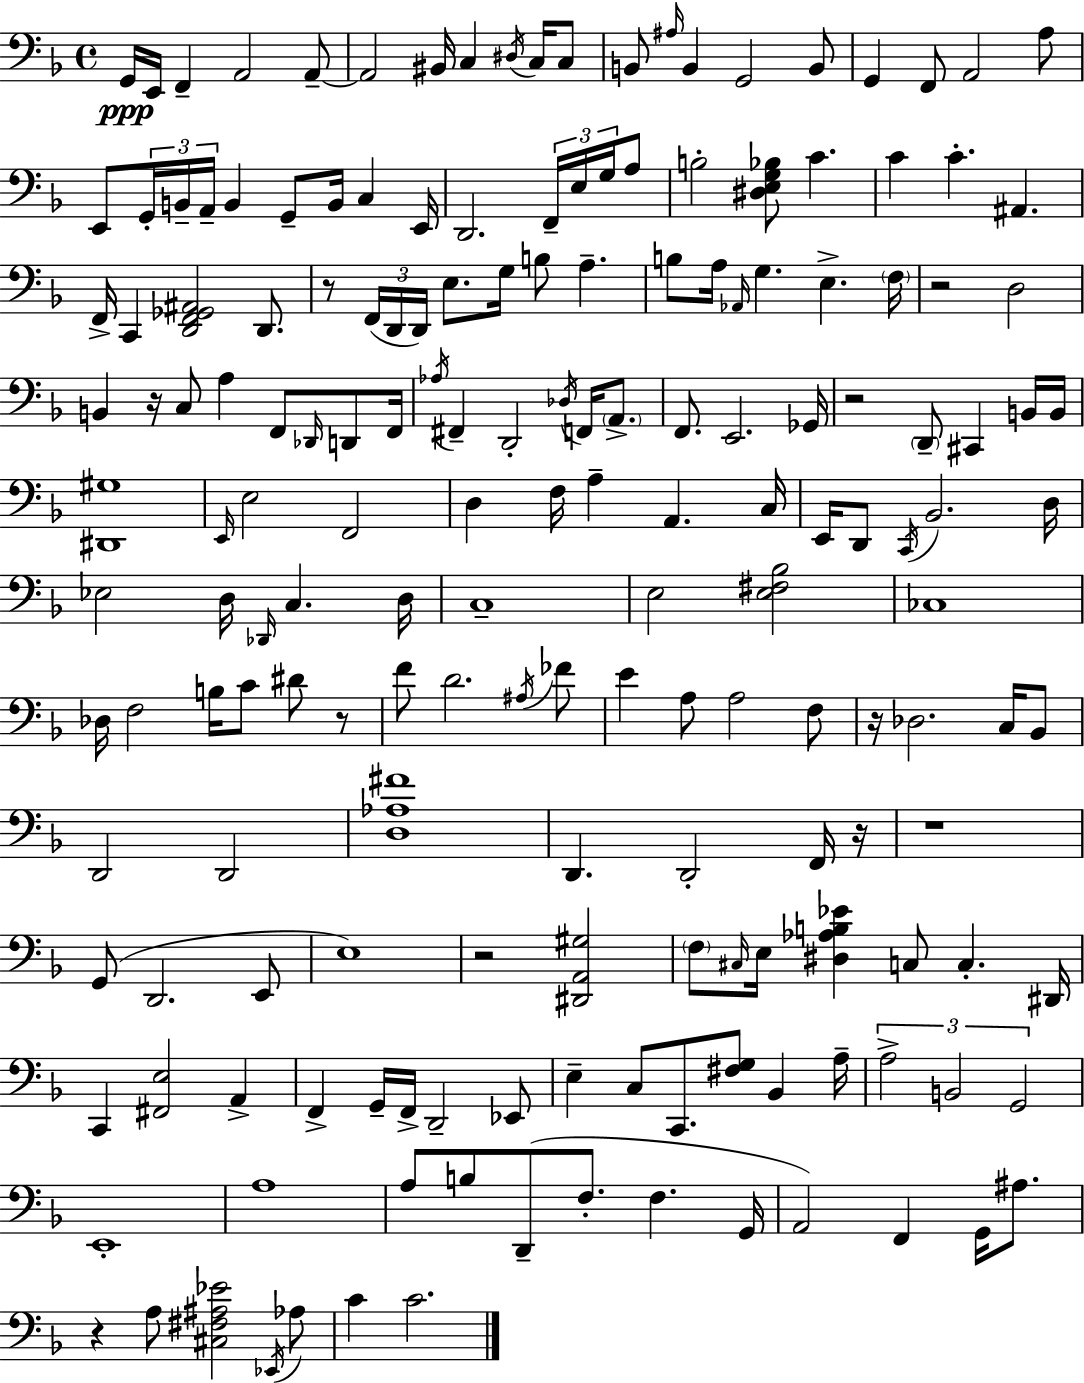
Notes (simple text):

G2/s E2/s F2/q A2/h A2/e A2/h B#2/s C3/q {D#3/s} C3/s C3/e B2/e {A#3/s} B2/q G2/h B2/e G2/q F2/e A2/h A3/e E2/e 3(G2/s B2/s A2/s) B2/q G2/e B2/s C3/q E2/s D2/h. 3(F2/s E3/s G3/s) A3/e B3/h [D#3,E3,G3,Bb3]/e C4/q. C4/q C4/q. A#2/q. F2/s C2/q [D2,F2,Gb2,A#2]/h D2/e. R/e 3(F2/s D2/s D2/s) E3/e. G3/s B3/e A3/q. B3/e A3/s {Ab2/s} G3/q. E3/q. F3/s R/h D3/h B2/q R/s C3/e A3/q F2/e {Db2/s} D2/e F2/s {Ab3/s} F#2/q D2/h {Db3/s} F2/s A2/e. F2/e. E2/h. Gb2/s R/h D2/e C#2/q B2/s B2/s [D#2,G#3]/w {E2/s} E3/h F2/h D3/q F3/s A3/q A2/q. C3/s E2/s D2/e {C2/s} Bb2/h. D3/s Eb3/h D3/s {Db2/s} C3/q. D3/s C3/w E3/h [E3,F#3,Bb3]/h Cb3/w Db3/s F3/h B3/s C4/e D#4/e R/e F4/e D4/h. {A#3/s} Fb4/e E4/q A3/e A3/h F3/e R/s Db3/h. C3/s Bb2/e D2/h D2/h [D3,Ab3,F#4]/w D2/q. D2/h F2/s R/s R/w G2/e D2/h. E2/e E3/w R/h [D#2,A2,G#3]/h F3/e {C#3/s} E3/s [D#3,Ab3,B3,Eb4]/q C3/e C3/q. D#2/s C2/q [F#2,E3]/h A2/q F2/q G2/s F2/s D2/h Eb2/e E3/q C3/e C2/e. [F#3,G3]/e Bb2/q A3/s 3(A3/h B2/h G2/h) E2/w A3/w A3/e B3/e D2/e F3/e. F3/q. G2/s A2/h F2/q G2/s A#3/e. R/q A3/e [C#3,F#3,A#3,Eb4]/h {Eb2/s} Ab3/e C4/q C4/h.